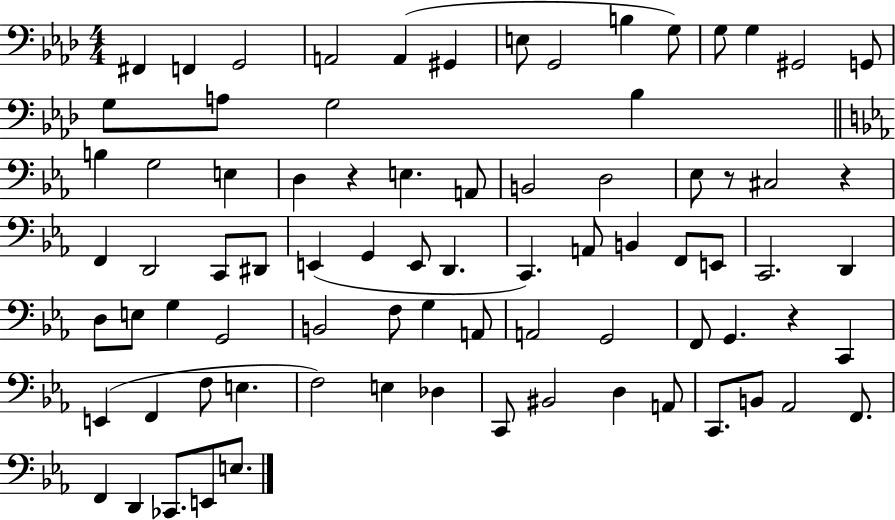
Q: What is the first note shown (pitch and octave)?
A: F#2